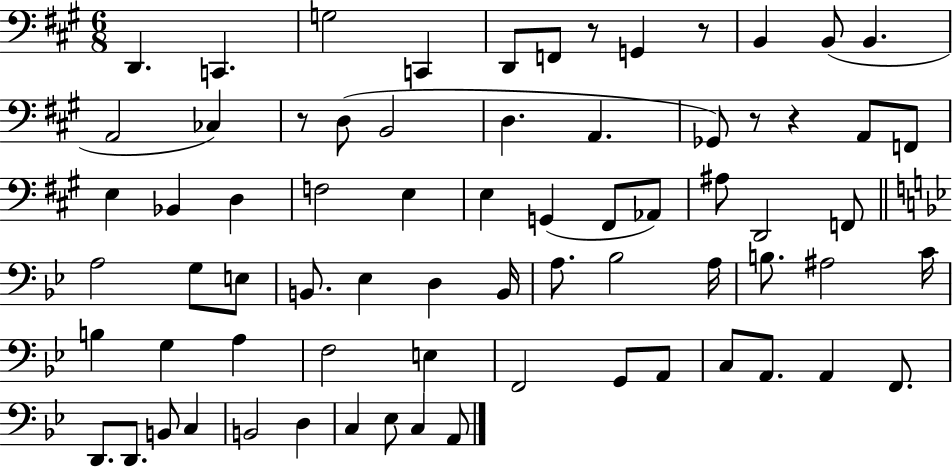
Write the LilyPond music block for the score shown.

{
  \clef bass
  \numericTimeSignature
  \time 6/8
  \key a \major
  d,4. c,4. | g2 c,4 | d,8 f,8 r8 g,4 r8 | b,4 b,8( b,4. | \break a,2 ces4) | r8 d8( b,2 | d4. a,4. | ges,8) r8 r4 a,8 f,8 | \break e4 bes,4 d4 | f2 e4 | e4 g,4( fis,8 aes,8) | ais8 d,2 f,8 | \break \bar "||" \break \key bes \major a2 g8 e8 | b,8. ees4 d4 b,16 | a8. bes2 a16 | b8. ais2 c'16 | \break b4 g4 a4 | f2 e4 | f,2 g,8 a,8 | c8 a,8. a,4 f,8. | \break d,8. d,8. b,8 c4 | b,2 d4 | c4 ees8 c4 a,8 | \bar "|."
}